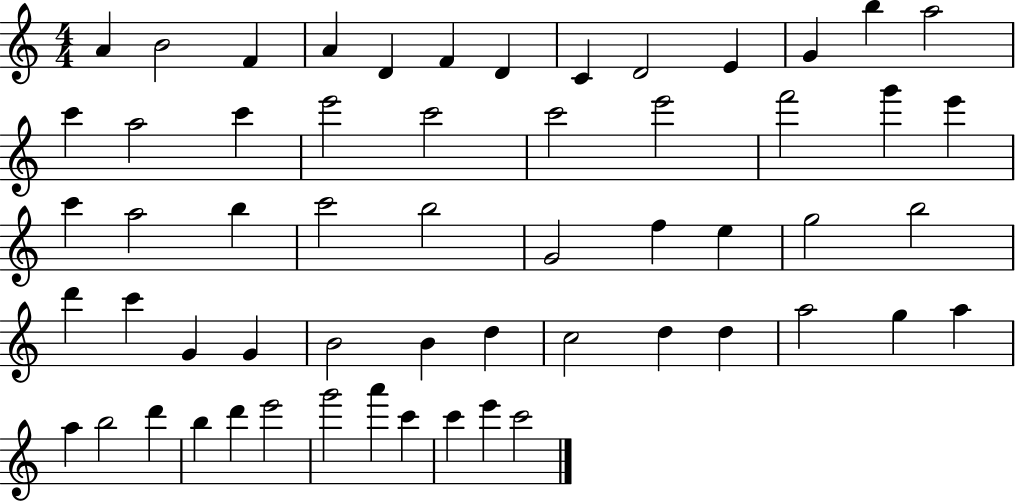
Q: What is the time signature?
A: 4/4